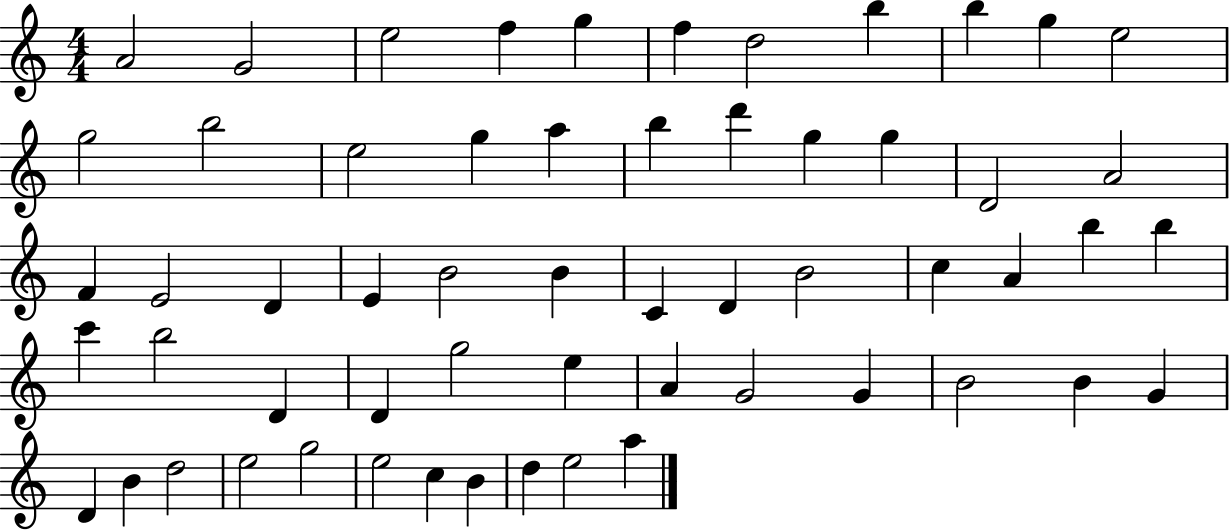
{
  \clef treble
  \numericTimeSignature
  \time 4/4
  \key c \major
  a'2 g'2 | e''2 f''4 g''4 | f''4 d''2 b''4 | b''4 g''4 e''2 | \break g''2 b''2 | e''2 g''4 a''4 | b''4 d'''4 g''4 g''4 | d'2 a'2 | \break f'4 e'2 d'4 | e'4 b'2 b'4 | c'4 d'4 b'2 | c''4 a'4 b''4 b''4 | \break c'''4 b''2 d'4 | d'4 g''2 e''4 | a'4 g'2 g'4 | b'2 b'4 g'4 | \break d'4 b'4 d''2 | e''2 g''2 | e''2 c''4 b'4 | d''4 e''2 a''4 | \break \bar "|."
}